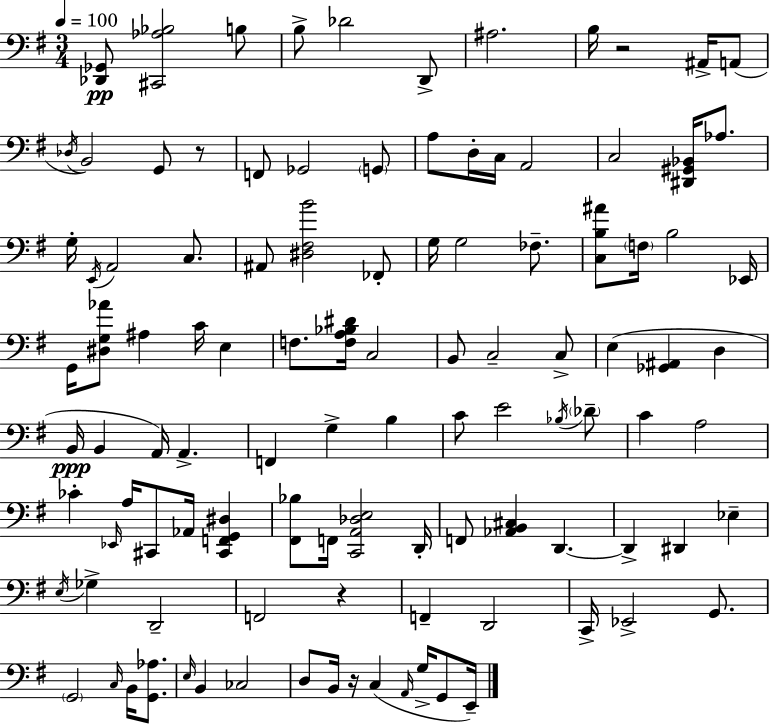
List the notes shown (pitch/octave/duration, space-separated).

[Db2,Gb2]/e [C#2,Ab3,Bb3]/h B3/e B3/e Db4/h D2/e A#3/h. B3/s R/h A#2/s A2/e {Db3/s} B2/h G2/e R/e F2/e Gb2/h G2/e A3/e D3/s C3/s A2/h C3/h [D#2,G#2,Bb2]/s Ab3/e. G3/s {E2/s} A2/h C3/e. A#2/e [D#3,F#3,B4]/h Fb2/e G3/s G3/h Fb3/e. [C3,B3,A#4]/e F3/s B3/h Eb2/s G2/s [D#3,G3,Ab4]/e A#3/q C4/s E3/q F3/e. [F3,A3,Bb3,D#4]/s C3/h B2/e C3/h C3/e E3/q [Gb2,A#2]/q D3/q B2/s B2/q A2/s A2/q. F2/q G3/q B3/q C4/e E4/h {Bb3/s} Db4/e C4/q A3/h Cb4/q {Eb2/s} A3/s C#2/e Ab2/s [C#2,F2,G2,D#3]/q [F#2,Bb3]/e F2/s [C2,A2,Db3,E3]/h D2/s F2/e [Ab2,B2,C#3]/q D2/q. D2/q D#2/q Eb3/q {E3/s} Gb3/q D2/h F2/h R/q F2/q D2/h C2/s Eb2/h G2/e. G2/h {C3/s} B2/s [G2,Ab3]/e. {E3/s} B2/q Cb3/h D3/e B2/s R/s C3/q {A2/s} G3/s G2/e E2/s